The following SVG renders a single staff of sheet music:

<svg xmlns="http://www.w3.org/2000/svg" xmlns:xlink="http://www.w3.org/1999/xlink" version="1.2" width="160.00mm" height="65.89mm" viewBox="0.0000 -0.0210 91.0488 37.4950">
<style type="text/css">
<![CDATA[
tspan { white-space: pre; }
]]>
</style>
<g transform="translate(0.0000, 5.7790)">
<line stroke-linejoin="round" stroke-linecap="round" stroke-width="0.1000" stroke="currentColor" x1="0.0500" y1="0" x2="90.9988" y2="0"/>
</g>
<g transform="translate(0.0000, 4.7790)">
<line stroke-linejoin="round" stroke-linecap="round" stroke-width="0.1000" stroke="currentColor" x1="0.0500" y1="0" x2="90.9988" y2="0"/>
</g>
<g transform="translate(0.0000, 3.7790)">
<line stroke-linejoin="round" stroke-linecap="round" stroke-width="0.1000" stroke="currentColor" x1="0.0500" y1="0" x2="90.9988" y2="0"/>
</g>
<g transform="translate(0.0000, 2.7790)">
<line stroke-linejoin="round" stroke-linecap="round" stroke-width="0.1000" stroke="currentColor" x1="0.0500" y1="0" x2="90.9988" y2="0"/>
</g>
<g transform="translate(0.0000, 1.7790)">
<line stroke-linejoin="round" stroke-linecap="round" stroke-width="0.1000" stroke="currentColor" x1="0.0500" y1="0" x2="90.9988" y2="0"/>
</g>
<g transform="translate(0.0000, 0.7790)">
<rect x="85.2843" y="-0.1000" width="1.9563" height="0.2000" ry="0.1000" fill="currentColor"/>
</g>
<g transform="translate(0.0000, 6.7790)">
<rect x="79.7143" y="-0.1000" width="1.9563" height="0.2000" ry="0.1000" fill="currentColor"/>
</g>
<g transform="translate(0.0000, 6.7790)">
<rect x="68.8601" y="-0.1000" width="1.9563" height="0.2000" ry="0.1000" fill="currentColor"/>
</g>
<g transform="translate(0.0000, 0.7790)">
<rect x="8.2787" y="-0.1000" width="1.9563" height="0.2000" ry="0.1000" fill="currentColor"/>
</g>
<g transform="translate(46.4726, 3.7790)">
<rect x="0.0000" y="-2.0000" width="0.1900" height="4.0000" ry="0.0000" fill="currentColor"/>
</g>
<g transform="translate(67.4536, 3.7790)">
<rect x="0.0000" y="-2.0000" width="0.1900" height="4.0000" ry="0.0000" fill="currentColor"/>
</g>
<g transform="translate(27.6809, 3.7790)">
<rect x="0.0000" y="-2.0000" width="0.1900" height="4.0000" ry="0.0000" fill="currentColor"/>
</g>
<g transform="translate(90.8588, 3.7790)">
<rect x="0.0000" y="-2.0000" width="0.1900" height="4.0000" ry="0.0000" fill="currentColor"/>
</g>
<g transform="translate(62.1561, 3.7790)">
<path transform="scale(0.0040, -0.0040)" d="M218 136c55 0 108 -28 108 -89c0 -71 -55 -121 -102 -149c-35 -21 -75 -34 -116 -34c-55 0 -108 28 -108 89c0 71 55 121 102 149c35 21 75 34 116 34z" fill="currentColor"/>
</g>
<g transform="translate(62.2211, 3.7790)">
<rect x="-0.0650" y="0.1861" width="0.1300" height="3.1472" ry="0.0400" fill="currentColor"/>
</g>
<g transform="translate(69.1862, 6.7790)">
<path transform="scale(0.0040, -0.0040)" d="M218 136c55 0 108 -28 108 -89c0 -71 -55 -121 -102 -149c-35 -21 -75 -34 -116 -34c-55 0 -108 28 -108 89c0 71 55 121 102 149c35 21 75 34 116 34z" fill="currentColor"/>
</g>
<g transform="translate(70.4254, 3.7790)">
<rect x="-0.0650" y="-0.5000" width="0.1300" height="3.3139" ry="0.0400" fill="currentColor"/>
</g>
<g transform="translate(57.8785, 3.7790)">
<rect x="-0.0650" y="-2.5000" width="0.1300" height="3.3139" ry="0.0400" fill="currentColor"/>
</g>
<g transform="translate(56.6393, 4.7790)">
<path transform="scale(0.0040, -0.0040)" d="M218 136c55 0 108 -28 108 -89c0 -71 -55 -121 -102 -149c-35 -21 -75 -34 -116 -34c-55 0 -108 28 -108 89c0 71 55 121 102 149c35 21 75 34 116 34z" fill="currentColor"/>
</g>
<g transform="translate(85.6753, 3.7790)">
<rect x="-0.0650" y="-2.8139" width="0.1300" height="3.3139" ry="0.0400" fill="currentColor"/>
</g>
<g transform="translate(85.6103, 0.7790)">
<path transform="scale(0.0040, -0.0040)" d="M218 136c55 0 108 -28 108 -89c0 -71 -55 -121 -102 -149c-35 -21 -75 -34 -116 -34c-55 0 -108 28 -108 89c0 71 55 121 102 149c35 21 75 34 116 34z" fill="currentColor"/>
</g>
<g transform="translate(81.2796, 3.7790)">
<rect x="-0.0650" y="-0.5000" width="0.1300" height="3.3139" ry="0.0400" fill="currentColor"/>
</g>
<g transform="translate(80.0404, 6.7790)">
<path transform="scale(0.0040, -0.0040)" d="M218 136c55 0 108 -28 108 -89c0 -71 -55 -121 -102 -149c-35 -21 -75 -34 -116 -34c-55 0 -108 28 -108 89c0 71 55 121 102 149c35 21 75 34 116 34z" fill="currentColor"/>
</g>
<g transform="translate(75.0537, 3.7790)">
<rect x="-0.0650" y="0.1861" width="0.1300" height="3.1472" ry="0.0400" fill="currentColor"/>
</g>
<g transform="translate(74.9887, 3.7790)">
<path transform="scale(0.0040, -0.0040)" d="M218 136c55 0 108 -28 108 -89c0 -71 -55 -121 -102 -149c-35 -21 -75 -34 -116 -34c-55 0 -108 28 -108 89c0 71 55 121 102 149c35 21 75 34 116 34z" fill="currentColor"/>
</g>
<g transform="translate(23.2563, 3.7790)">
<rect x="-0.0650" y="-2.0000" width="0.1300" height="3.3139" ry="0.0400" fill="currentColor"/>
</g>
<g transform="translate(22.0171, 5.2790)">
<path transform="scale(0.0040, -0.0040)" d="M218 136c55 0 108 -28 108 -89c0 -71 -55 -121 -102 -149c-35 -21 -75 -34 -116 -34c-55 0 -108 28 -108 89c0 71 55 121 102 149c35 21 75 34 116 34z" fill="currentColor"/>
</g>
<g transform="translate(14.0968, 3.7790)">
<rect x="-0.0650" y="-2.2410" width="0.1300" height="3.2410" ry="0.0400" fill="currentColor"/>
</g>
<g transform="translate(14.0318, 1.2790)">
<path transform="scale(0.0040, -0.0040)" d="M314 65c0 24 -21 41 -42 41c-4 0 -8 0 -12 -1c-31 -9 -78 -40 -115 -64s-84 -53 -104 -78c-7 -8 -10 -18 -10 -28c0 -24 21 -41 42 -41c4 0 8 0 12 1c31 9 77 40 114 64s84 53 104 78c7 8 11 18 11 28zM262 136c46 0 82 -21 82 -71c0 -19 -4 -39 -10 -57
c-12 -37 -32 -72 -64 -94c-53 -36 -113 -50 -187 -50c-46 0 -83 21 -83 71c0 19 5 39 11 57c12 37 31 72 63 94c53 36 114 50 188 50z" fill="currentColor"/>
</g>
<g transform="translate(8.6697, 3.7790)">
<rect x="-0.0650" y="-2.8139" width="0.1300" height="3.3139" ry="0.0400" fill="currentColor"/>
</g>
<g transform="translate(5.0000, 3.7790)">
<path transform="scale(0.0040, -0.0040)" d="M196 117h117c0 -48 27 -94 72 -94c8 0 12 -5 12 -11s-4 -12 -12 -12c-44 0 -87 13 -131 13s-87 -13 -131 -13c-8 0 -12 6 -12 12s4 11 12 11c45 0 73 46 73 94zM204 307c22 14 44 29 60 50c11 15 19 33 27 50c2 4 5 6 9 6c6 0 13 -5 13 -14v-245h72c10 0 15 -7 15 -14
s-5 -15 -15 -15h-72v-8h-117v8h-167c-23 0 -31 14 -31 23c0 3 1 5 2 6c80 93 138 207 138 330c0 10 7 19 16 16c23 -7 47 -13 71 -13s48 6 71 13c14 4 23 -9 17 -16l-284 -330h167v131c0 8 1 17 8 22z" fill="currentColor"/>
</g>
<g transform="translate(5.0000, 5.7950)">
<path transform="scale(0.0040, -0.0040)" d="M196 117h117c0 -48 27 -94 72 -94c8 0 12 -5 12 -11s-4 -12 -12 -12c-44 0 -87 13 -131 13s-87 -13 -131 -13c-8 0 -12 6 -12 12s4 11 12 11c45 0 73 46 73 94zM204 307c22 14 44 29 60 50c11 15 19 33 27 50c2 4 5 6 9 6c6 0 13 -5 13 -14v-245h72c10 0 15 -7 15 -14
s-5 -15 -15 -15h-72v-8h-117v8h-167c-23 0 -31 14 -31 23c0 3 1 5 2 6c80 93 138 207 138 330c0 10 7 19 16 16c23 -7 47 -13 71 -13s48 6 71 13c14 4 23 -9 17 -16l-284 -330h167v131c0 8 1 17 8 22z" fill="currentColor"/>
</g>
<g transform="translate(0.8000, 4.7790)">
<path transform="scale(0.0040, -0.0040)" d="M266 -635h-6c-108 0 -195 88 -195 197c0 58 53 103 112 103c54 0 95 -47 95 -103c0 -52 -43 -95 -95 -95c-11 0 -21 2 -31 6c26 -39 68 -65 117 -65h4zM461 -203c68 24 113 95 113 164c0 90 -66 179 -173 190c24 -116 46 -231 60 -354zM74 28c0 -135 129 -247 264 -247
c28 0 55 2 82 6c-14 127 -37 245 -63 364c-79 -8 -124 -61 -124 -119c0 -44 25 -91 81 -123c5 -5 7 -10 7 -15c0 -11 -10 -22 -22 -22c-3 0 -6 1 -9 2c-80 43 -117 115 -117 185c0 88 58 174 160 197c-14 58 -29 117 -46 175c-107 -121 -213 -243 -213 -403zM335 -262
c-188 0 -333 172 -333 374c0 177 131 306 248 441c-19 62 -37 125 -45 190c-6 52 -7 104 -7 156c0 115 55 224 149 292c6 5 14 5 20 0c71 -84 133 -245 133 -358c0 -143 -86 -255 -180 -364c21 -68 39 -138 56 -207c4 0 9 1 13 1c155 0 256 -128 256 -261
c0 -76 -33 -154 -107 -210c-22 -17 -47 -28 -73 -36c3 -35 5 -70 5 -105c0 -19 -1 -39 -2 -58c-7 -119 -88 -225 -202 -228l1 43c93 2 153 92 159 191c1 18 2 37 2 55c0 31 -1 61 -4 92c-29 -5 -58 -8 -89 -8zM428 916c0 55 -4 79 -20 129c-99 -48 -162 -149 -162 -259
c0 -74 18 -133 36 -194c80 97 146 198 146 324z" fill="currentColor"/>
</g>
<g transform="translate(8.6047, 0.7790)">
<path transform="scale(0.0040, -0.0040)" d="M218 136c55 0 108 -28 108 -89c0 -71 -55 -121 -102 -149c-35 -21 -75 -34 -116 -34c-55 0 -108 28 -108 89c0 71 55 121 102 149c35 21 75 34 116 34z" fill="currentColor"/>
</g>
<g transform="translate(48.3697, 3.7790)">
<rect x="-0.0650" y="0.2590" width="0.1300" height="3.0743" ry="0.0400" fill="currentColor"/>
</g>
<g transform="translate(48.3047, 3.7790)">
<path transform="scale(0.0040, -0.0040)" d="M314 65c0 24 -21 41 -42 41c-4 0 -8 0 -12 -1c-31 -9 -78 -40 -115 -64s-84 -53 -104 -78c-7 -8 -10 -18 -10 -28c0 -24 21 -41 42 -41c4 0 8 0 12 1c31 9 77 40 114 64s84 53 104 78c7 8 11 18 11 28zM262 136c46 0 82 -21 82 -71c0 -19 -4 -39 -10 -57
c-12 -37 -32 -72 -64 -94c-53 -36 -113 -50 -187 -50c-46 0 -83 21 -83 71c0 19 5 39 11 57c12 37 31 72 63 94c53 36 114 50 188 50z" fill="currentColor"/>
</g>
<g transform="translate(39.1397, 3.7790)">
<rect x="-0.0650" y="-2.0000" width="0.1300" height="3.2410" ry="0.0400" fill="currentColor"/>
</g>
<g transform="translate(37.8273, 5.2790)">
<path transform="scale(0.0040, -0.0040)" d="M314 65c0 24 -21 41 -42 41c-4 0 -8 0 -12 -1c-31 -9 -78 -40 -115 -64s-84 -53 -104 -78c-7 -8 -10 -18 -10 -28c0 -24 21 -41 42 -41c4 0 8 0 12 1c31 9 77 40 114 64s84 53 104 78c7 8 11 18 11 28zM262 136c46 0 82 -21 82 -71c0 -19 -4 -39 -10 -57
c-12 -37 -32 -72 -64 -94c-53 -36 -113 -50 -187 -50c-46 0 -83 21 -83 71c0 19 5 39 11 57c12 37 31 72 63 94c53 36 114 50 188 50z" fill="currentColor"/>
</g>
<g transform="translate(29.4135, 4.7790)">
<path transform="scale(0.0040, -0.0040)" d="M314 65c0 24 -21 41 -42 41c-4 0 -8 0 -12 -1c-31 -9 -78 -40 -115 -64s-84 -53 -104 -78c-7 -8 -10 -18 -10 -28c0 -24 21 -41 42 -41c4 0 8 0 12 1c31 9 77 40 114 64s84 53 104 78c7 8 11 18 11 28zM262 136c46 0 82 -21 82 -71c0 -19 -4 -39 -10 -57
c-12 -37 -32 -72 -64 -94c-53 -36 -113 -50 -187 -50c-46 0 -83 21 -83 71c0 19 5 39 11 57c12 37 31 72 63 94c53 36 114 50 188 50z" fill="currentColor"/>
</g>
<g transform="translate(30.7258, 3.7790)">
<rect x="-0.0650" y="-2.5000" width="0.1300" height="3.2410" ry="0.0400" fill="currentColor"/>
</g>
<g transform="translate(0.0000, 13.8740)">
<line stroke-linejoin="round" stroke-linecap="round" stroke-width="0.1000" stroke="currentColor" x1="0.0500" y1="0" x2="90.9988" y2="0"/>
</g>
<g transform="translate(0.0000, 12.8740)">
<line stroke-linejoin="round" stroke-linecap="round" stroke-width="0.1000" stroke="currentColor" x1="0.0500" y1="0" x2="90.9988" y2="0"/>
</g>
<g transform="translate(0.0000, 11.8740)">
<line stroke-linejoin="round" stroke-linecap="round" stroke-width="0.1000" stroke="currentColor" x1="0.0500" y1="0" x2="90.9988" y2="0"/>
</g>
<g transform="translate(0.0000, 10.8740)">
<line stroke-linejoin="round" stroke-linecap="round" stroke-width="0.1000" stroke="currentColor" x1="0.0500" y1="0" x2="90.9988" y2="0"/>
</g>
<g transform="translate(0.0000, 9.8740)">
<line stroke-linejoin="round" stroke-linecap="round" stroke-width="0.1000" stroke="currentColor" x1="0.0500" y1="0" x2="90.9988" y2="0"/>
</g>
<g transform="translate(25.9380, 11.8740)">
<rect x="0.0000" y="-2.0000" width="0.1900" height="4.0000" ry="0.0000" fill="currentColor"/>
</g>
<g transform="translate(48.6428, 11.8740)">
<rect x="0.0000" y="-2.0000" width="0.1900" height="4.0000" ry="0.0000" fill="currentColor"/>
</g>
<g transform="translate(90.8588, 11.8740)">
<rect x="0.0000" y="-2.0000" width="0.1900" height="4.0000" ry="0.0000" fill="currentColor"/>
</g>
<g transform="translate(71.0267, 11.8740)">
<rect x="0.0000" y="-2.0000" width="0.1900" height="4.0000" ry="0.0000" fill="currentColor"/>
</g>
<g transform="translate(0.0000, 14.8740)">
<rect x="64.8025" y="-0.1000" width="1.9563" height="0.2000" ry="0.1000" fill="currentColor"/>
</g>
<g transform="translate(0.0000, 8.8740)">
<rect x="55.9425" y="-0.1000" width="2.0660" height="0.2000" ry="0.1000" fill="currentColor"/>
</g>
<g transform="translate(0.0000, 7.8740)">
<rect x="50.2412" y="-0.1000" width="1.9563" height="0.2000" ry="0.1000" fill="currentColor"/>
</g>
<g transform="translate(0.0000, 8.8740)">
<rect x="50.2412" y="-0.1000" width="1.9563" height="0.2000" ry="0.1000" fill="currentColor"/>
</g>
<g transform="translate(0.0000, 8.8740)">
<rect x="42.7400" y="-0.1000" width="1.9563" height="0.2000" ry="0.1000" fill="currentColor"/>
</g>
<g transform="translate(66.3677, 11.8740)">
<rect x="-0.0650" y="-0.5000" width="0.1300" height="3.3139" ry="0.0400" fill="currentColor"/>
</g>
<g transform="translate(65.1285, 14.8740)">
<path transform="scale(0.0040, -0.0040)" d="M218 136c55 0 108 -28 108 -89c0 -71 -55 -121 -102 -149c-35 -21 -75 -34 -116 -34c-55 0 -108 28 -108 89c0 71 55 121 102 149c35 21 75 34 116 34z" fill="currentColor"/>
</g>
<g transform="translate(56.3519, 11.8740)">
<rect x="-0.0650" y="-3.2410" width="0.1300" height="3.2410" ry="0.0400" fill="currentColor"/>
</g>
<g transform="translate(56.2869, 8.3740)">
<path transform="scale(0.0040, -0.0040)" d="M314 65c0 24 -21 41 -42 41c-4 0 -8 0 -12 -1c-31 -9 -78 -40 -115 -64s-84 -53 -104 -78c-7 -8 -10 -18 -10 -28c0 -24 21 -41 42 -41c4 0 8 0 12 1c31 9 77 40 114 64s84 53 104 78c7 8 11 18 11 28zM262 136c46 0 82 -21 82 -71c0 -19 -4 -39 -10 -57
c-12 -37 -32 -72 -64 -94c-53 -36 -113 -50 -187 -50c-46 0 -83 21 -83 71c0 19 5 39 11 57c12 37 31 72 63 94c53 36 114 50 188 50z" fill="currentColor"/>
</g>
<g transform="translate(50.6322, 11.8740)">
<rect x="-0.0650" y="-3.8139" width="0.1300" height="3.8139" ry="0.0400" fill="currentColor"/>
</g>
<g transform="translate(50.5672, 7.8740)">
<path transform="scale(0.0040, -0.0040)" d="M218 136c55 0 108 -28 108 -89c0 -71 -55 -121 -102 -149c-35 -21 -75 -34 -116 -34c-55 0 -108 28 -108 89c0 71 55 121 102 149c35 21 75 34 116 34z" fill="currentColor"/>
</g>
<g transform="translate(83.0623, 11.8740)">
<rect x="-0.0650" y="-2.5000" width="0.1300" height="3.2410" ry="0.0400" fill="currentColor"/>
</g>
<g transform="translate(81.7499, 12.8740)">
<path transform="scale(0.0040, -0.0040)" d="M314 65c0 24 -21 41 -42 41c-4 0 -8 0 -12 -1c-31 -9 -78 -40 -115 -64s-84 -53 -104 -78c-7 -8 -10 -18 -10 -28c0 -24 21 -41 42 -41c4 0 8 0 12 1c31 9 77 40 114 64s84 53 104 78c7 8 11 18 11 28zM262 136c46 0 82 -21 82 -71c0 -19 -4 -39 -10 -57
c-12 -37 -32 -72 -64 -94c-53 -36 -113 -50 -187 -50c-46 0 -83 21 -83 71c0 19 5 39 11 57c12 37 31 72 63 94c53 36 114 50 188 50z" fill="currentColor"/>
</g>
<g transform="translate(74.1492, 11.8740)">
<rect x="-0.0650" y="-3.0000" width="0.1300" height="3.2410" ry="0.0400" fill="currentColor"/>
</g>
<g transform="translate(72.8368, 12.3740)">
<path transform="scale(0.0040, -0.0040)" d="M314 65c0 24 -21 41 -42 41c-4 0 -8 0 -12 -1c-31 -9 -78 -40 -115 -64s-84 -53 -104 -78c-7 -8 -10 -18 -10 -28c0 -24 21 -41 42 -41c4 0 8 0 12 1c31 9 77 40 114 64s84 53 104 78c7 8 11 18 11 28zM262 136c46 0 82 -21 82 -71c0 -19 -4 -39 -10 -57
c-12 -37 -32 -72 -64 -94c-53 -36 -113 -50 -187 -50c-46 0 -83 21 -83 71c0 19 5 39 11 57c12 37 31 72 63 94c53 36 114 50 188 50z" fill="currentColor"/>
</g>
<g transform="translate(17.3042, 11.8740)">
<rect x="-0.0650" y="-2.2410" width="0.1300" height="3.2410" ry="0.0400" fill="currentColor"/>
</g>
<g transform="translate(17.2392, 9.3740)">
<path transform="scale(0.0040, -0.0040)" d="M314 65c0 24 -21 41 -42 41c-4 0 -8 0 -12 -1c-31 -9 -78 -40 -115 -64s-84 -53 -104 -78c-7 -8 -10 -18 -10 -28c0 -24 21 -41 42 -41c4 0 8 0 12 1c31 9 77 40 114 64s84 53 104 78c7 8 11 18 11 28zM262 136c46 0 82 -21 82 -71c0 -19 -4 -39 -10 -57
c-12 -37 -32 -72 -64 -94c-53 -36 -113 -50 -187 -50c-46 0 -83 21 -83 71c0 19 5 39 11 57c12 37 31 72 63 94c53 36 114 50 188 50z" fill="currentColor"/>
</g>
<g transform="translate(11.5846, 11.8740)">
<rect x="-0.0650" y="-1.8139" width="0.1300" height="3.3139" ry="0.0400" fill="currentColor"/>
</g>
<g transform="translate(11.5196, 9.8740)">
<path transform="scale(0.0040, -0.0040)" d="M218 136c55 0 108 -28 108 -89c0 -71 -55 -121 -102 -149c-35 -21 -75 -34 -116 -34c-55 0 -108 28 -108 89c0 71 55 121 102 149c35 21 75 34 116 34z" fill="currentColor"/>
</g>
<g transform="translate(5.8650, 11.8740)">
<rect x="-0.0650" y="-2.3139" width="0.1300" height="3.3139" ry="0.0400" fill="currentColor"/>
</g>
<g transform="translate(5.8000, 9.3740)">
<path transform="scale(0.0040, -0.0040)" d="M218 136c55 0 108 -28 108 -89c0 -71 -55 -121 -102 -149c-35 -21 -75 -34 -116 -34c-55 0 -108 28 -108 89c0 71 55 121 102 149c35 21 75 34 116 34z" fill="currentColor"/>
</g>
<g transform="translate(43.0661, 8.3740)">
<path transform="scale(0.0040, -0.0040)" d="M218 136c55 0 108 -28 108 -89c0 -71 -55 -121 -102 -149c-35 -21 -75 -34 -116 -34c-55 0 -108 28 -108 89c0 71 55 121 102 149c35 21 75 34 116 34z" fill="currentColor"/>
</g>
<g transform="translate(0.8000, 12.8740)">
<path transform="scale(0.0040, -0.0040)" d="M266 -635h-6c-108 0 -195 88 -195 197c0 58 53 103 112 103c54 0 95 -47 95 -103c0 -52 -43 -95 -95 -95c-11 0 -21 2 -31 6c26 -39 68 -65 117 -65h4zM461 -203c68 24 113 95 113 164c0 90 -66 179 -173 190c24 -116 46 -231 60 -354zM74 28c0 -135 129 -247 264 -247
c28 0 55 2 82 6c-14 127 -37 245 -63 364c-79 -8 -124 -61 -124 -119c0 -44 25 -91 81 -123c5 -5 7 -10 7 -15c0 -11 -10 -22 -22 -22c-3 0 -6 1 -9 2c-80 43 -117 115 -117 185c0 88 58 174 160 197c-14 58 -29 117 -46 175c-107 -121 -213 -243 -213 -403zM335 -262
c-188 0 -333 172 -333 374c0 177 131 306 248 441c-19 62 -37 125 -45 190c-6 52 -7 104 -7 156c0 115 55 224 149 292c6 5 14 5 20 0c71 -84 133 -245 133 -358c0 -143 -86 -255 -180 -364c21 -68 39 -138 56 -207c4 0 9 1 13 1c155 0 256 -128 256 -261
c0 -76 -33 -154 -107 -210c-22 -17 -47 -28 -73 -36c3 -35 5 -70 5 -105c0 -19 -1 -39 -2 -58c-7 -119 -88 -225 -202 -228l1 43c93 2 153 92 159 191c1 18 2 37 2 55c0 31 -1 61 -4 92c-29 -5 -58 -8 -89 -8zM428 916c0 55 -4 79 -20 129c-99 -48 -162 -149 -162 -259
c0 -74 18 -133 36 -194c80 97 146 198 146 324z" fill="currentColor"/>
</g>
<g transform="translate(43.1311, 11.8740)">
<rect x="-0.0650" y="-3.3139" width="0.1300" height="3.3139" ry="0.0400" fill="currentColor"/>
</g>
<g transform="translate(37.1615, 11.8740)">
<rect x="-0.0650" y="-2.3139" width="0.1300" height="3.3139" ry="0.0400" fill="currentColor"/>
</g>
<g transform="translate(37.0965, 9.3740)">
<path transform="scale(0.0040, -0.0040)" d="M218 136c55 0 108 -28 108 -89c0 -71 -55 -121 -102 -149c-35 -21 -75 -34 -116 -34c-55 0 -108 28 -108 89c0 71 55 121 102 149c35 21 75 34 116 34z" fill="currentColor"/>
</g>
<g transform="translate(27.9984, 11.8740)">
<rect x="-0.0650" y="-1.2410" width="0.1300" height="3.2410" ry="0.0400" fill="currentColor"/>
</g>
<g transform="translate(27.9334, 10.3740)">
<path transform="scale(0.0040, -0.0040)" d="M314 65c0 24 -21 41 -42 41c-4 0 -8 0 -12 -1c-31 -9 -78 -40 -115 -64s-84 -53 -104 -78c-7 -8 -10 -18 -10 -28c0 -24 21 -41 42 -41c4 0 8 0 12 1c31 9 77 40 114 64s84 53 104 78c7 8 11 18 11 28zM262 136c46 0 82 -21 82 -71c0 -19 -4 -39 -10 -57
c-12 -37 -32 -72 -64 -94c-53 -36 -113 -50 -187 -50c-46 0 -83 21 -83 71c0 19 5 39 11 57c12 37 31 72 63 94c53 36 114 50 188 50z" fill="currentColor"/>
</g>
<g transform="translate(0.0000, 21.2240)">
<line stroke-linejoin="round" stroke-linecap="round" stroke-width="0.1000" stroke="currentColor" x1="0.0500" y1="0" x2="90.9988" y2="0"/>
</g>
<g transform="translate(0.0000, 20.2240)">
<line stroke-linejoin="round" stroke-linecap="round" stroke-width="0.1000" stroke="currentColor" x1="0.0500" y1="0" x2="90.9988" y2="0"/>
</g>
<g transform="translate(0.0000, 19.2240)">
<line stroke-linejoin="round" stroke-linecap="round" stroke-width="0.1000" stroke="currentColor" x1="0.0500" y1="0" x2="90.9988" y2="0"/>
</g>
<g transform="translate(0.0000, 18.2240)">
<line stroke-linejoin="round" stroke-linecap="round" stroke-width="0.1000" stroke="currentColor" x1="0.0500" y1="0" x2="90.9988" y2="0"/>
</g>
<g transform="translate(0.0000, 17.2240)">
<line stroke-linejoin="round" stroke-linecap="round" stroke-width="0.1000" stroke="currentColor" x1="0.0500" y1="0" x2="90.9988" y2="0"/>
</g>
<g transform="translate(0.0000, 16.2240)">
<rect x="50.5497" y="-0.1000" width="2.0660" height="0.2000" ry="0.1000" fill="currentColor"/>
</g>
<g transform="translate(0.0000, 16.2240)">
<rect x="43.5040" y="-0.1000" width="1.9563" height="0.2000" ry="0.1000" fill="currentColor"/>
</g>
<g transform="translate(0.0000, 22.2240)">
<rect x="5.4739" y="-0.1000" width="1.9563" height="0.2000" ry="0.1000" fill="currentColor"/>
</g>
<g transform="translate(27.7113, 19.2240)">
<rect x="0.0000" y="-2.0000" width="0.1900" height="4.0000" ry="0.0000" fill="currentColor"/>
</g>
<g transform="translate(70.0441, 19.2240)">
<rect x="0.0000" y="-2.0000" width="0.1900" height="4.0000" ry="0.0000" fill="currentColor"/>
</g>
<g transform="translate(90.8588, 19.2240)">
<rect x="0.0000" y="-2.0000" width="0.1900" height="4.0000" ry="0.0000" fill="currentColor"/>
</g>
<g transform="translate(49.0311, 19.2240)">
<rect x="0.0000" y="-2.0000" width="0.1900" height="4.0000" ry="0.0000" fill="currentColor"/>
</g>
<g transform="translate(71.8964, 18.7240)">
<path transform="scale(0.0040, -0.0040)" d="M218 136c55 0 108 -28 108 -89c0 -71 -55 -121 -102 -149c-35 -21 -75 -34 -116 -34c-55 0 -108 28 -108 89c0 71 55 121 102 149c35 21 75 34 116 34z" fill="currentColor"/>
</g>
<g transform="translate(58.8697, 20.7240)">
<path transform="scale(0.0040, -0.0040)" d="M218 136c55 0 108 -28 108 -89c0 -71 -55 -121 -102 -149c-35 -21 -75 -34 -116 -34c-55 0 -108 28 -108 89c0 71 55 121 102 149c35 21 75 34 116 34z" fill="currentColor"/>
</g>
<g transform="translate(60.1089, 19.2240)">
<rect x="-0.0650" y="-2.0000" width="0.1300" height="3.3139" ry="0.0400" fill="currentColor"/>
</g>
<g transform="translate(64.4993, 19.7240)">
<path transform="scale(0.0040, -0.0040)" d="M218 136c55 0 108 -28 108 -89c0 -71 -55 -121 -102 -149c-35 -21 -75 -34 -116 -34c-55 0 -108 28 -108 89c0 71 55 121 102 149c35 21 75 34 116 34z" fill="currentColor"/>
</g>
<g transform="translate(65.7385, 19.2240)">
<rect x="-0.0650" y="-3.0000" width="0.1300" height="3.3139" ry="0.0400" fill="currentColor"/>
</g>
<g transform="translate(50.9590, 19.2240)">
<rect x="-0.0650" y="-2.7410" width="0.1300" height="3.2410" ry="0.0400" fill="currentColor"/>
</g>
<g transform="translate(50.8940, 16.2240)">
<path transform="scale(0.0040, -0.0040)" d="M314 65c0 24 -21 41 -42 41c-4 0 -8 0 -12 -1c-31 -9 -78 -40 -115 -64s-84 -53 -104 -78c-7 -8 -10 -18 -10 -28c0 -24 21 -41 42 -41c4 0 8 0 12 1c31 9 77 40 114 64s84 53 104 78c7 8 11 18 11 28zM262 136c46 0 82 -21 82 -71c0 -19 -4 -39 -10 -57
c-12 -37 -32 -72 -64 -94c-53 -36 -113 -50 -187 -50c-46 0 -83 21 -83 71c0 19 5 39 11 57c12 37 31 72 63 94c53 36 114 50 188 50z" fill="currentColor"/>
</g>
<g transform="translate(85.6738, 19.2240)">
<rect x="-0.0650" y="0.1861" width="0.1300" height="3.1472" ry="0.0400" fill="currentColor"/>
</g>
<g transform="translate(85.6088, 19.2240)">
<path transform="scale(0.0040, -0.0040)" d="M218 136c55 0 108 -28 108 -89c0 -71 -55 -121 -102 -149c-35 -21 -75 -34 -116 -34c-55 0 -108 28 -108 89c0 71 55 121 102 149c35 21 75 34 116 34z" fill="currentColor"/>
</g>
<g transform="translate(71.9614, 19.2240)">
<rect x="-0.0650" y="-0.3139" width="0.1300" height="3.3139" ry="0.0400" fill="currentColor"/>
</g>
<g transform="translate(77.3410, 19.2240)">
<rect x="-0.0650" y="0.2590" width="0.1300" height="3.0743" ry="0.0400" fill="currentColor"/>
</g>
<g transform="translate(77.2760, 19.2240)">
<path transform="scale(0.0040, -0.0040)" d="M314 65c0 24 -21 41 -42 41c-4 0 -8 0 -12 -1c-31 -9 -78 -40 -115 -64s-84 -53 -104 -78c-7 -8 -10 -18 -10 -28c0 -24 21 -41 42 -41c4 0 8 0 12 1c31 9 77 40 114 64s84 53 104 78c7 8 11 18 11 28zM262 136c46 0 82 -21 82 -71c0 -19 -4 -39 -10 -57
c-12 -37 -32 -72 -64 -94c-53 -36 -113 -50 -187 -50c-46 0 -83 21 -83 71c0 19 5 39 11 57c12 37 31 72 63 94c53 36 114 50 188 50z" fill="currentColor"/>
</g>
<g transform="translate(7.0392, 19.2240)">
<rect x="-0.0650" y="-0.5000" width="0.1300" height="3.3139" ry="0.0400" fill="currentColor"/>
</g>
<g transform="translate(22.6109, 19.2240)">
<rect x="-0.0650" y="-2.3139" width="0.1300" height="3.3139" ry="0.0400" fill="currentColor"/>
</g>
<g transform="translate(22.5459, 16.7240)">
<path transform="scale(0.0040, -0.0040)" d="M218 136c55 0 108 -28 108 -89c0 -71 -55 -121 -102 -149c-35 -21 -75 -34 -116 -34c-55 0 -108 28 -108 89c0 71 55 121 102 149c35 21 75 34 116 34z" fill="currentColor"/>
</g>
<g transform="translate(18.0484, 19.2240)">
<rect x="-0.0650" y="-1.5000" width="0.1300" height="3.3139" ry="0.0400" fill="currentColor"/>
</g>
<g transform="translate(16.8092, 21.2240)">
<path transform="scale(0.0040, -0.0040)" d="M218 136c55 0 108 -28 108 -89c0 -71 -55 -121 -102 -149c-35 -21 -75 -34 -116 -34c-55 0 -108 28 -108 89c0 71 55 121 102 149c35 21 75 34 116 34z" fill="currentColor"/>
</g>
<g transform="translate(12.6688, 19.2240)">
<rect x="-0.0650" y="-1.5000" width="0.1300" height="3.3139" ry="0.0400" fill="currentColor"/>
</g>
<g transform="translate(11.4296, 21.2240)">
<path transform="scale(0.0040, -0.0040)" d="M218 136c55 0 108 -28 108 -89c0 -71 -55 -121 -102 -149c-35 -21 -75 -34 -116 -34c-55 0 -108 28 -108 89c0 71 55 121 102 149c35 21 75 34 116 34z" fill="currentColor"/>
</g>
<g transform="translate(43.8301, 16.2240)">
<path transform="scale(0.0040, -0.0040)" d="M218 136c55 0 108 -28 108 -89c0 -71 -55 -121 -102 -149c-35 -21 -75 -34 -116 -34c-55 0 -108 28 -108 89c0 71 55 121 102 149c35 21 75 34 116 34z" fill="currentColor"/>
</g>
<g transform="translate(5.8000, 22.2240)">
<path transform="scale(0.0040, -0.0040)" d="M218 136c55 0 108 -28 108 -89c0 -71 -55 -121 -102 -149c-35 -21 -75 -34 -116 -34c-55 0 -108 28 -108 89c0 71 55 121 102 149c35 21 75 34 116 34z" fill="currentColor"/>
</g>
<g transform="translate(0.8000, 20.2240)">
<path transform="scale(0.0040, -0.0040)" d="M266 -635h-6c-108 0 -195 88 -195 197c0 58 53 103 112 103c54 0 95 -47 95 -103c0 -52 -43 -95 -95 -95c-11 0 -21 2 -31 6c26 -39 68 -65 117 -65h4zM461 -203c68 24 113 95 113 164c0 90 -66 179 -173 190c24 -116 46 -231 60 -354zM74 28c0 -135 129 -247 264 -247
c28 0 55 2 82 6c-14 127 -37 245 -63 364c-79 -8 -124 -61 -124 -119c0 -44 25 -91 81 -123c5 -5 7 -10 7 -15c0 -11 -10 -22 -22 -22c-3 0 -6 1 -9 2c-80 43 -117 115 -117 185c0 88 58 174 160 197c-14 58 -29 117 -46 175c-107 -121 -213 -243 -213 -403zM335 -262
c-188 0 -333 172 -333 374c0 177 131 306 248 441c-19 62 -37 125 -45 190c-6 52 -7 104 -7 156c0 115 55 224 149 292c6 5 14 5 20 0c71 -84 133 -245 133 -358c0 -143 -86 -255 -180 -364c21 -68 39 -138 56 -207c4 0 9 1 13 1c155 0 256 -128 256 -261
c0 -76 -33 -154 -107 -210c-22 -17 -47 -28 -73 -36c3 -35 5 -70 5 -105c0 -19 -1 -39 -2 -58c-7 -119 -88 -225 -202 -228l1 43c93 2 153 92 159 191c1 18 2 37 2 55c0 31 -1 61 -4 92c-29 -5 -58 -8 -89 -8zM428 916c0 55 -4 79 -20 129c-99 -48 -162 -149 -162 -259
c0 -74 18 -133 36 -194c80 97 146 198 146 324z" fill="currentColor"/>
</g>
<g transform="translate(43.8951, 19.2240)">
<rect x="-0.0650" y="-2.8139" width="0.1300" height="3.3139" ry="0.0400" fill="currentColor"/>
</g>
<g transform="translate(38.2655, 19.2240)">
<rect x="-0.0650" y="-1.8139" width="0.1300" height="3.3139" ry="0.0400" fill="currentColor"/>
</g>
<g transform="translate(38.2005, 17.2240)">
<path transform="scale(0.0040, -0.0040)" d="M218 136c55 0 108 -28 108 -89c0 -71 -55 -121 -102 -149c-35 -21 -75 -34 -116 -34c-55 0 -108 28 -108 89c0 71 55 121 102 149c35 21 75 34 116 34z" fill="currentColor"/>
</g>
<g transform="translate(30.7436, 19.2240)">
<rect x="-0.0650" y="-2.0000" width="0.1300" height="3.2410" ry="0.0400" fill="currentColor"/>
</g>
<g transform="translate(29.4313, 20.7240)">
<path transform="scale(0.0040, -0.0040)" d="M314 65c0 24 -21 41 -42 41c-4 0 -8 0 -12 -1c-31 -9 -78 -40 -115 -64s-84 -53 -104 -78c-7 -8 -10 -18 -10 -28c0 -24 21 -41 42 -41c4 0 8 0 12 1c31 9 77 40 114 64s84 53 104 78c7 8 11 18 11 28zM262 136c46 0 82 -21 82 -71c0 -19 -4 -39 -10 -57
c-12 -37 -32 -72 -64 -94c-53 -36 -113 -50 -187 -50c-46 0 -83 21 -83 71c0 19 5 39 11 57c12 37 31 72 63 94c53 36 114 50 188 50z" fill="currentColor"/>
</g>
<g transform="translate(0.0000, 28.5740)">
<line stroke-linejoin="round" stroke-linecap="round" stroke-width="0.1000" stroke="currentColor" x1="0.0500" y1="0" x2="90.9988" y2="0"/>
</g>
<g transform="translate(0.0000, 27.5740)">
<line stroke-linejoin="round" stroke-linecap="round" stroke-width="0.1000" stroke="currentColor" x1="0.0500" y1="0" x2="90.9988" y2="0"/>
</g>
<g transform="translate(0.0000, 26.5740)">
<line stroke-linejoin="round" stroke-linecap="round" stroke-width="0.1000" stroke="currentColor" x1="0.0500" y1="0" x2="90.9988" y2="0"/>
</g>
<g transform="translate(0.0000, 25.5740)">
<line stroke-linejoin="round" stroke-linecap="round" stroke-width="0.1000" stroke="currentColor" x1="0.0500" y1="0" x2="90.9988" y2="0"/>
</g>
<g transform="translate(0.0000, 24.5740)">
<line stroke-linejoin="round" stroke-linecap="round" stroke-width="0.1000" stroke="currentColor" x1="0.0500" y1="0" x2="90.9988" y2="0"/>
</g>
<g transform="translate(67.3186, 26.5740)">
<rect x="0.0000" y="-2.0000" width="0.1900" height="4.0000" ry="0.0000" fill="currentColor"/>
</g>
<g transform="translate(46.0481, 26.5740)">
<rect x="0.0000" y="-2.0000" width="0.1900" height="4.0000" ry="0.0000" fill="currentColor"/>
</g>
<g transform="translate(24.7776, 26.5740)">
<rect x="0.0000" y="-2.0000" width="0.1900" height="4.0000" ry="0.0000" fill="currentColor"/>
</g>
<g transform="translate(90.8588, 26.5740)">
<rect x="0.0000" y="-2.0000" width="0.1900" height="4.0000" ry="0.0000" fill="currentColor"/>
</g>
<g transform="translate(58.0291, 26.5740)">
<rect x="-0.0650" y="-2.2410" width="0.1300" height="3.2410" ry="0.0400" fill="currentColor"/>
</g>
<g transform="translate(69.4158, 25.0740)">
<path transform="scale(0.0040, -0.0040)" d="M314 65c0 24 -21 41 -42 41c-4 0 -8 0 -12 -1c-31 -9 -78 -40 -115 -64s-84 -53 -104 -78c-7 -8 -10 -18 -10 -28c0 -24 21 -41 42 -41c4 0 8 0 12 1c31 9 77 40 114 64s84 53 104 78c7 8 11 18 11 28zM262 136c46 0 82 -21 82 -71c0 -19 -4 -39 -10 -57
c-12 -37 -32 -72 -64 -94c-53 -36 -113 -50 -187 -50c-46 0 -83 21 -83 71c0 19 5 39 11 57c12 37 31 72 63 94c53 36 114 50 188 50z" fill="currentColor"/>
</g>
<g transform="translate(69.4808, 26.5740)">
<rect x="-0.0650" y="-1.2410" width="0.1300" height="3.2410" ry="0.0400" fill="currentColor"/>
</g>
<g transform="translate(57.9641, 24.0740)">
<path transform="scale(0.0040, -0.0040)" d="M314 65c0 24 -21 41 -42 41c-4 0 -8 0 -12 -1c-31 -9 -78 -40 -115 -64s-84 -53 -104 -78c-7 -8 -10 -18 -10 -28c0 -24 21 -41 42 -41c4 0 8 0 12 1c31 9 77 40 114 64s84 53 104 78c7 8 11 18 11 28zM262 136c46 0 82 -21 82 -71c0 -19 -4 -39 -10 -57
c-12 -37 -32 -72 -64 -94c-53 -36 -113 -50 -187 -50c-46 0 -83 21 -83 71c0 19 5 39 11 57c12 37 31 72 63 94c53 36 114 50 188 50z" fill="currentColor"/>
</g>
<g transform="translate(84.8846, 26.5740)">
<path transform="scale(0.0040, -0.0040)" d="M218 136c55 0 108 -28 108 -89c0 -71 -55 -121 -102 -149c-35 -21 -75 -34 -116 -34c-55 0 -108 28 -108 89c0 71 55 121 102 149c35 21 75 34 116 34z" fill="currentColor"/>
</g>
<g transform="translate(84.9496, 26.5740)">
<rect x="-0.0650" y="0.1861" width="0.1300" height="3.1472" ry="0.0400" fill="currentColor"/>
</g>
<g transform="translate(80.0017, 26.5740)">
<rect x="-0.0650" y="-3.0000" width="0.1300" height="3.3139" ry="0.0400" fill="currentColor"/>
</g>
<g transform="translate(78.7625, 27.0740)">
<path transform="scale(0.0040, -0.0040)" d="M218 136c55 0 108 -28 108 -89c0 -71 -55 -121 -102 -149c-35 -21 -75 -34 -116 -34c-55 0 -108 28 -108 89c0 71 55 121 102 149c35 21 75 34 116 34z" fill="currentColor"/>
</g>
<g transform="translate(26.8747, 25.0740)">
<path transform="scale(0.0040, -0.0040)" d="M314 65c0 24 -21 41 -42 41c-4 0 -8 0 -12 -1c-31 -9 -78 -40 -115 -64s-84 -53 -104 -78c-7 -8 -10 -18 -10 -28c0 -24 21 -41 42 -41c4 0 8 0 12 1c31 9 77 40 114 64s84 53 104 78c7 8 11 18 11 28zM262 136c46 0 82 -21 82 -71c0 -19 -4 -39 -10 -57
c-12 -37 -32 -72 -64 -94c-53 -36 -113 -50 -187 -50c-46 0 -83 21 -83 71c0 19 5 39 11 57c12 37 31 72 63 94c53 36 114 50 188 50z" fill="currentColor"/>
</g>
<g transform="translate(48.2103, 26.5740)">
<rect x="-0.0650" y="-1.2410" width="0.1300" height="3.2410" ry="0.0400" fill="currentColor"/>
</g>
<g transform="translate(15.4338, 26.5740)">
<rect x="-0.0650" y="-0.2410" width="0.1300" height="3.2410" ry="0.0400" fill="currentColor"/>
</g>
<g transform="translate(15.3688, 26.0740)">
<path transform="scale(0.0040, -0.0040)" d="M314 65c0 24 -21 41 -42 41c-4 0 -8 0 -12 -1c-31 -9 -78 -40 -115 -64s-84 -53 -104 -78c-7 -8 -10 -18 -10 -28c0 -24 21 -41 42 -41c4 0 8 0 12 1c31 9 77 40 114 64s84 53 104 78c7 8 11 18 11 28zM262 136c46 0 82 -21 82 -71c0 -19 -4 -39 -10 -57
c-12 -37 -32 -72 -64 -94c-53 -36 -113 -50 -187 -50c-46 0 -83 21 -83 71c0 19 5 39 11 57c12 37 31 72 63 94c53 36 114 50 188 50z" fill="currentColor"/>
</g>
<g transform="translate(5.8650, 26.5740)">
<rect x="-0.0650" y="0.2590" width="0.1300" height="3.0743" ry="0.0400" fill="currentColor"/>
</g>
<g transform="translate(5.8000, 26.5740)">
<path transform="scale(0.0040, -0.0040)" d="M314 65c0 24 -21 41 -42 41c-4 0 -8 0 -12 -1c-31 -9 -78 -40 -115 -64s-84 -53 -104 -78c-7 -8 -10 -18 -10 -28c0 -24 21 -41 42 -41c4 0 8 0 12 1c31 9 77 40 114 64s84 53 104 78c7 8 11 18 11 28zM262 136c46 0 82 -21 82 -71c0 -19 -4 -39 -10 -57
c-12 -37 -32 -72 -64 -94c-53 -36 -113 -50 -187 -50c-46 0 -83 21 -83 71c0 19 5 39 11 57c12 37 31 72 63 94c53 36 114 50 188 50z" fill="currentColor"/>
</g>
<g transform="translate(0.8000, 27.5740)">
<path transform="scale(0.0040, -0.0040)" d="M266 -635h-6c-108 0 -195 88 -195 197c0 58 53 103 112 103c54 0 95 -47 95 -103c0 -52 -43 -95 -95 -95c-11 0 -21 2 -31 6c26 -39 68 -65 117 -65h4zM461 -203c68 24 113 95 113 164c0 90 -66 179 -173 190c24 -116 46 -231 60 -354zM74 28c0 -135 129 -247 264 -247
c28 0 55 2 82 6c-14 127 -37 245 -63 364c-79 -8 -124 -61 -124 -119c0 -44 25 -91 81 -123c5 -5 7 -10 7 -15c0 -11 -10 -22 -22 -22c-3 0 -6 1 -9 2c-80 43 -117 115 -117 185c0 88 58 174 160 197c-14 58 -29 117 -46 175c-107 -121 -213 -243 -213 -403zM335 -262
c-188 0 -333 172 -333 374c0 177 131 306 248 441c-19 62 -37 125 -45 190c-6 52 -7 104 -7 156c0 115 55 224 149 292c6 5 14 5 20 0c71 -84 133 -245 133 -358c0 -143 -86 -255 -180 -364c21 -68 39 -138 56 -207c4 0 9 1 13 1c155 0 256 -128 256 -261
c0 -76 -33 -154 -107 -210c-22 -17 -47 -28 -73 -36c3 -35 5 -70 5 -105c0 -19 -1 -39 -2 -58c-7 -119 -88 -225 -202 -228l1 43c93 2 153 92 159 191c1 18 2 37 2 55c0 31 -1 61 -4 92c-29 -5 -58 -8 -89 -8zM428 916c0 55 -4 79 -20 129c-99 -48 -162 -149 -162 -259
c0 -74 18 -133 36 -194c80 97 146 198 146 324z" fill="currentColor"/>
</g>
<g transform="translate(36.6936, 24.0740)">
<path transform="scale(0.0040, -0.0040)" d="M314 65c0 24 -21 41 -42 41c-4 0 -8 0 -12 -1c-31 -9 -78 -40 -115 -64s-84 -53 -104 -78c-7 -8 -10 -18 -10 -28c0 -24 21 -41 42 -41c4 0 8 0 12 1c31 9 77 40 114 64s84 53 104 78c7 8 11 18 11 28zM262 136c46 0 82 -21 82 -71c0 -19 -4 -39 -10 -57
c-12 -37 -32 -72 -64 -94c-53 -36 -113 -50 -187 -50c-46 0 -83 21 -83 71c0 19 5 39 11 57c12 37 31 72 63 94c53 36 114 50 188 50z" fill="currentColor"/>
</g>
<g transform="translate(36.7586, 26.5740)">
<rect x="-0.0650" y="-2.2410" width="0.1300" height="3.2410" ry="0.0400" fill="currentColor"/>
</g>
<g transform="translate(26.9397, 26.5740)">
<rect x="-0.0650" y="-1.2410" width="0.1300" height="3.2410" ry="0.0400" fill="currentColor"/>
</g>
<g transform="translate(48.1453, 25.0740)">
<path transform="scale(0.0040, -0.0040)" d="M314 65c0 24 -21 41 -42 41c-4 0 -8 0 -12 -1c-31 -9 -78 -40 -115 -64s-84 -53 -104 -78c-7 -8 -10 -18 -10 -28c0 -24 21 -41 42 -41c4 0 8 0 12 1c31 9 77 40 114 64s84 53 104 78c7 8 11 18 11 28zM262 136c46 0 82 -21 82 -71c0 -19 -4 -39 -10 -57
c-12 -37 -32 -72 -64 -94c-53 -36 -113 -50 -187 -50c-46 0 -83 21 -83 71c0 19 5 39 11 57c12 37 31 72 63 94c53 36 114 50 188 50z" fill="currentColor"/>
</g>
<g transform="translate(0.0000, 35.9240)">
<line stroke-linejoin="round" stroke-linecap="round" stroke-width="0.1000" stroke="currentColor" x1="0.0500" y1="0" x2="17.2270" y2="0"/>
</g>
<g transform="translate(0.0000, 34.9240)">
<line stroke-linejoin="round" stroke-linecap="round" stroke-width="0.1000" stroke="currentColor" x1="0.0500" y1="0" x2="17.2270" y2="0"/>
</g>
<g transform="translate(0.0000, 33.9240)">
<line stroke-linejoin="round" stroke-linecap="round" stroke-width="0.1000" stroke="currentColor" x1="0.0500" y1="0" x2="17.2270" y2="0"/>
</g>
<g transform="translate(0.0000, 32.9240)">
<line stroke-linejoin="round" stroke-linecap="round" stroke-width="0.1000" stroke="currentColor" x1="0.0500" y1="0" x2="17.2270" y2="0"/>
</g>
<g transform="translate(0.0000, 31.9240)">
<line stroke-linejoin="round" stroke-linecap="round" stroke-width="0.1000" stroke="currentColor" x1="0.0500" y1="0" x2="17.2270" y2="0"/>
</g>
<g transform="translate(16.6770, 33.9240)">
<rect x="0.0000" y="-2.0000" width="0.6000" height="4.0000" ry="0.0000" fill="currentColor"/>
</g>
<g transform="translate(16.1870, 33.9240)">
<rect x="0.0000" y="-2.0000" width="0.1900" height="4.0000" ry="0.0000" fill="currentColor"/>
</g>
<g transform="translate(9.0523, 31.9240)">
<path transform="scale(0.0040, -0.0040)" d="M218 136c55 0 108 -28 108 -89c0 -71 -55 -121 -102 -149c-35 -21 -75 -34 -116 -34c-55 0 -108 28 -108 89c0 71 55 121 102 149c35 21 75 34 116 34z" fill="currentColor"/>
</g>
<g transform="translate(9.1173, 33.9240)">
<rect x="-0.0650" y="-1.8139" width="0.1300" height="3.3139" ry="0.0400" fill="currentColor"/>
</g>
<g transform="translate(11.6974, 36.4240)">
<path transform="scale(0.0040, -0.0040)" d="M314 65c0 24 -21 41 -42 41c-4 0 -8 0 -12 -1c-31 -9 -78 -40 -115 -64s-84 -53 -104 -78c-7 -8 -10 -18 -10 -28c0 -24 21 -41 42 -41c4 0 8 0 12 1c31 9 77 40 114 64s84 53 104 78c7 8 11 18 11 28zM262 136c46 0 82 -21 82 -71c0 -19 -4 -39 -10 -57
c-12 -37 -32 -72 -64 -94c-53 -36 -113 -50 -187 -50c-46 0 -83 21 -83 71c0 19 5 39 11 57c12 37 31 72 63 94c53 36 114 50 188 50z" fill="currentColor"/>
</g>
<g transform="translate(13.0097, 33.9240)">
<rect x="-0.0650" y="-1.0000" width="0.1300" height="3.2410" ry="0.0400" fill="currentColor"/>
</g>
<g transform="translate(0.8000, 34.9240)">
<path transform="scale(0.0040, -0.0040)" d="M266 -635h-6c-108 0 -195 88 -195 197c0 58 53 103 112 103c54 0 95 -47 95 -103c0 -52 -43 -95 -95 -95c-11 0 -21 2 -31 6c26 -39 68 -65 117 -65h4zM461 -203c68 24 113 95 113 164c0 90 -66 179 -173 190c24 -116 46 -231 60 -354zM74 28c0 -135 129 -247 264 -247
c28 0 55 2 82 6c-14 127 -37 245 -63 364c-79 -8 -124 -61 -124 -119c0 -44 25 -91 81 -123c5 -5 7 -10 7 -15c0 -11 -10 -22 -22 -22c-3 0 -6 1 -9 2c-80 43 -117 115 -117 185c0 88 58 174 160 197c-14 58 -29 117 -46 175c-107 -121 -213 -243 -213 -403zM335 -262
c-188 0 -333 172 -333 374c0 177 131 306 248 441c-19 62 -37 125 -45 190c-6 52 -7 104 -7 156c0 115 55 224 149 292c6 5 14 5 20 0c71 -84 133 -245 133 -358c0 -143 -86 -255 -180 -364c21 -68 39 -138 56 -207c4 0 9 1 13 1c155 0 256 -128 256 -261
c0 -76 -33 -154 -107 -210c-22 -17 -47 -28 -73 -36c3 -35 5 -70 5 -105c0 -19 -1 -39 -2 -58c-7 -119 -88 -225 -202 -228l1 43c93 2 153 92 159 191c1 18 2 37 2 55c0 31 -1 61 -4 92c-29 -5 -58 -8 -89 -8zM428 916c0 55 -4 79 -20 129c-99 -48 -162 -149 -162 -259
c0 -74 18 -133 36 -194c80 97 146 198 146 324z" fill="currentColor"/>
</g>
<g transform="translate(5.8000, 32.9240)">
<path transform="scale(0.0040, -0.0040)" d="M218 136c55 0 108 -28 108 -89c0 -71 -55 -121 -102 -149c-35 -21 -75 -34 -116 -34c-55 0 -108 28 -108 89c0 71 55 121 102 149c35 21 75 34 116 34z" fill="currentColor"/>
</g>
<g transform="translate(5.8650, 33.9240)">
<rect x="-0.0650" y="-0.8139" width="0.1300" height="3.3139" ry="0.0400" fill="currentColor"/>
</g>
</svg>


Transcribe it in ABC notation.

X:1
T:
M:4/4
L:1/8
K:C
a2 g4 F2 | G4 F4 | B4 G2 B2 | C2 B2 C2 a2 |
g2 f2 g4 | e4 g2 b2 | c'2 b4 C2 | A4 G4 |
C2 E2 E2 g2 | F4 f2 a2 | a4 F2 A2 | c2 B4 B2 |
B4 c4 | e4 g4 | e4 g4 | e4 A2 B2 |
d2 f2 D4 |]